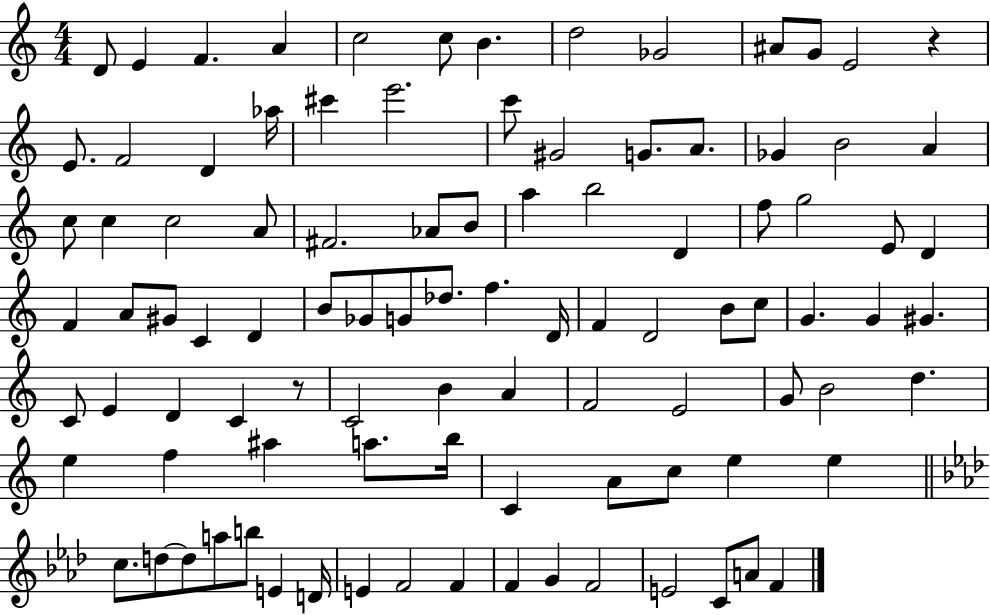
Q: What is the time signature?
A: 4/4